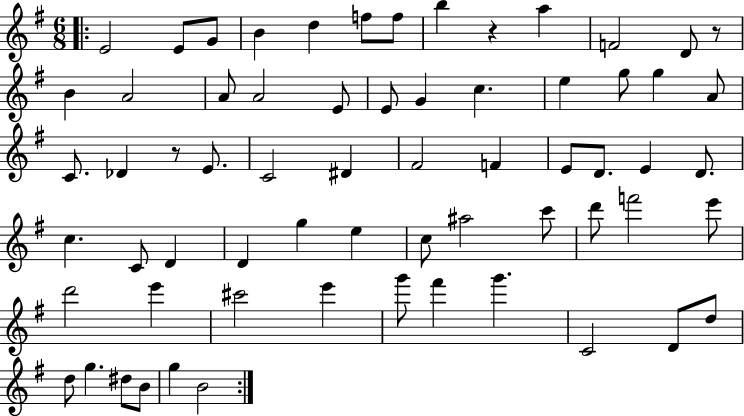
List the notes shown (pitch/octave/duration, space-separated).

E4/h E4/e G4/e B4/q D5/q F5/e F5/e B5/q R/q A5/q F4/h D4/e R/e B4/q A4/h A4/e A4/h E4/e E4/e G4/q C5/q. E5/q G5/e G5/q A4/e C4/e. Db4/q R/e E4/e. C4/h D#4/q F#4/h F4/q E4/e D4/e. E4/q D4/e. C5/q. C4/e D4/q D4/q G5/q E5/q C5/e A#5/h C6/e D6/e F6/h E6/e D6/h E6/q C#6/h E6/q G6/e F#6/q G6/q. C4/h D4/e D5/e D5/e G5/q. D#5/e B4/e G5/q B4/h